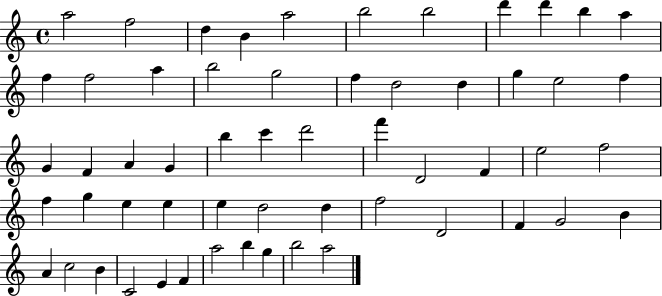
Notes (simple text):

A5/h F5/h D5/q B4/q A5/h B5/h B5/h D6/q D6/q B5/q A5/q F5/q F5/h A5/q B5/h G5/h F5/q D5/h D5/q G5/q E5/h F5/q G4/q F4/q A4/q G4/q B5/q C6/q D6/h F6/q D4/h F4/q E5/h F5/h F5/q G5/q E5/q E5/q E5/q D5/h D5/q F5/h D4/h F4/q G4/h B4/q A4/q C5/h B4/q C4/h E4/q F4/q A5/h B5/q G5/q B5/h A5/h